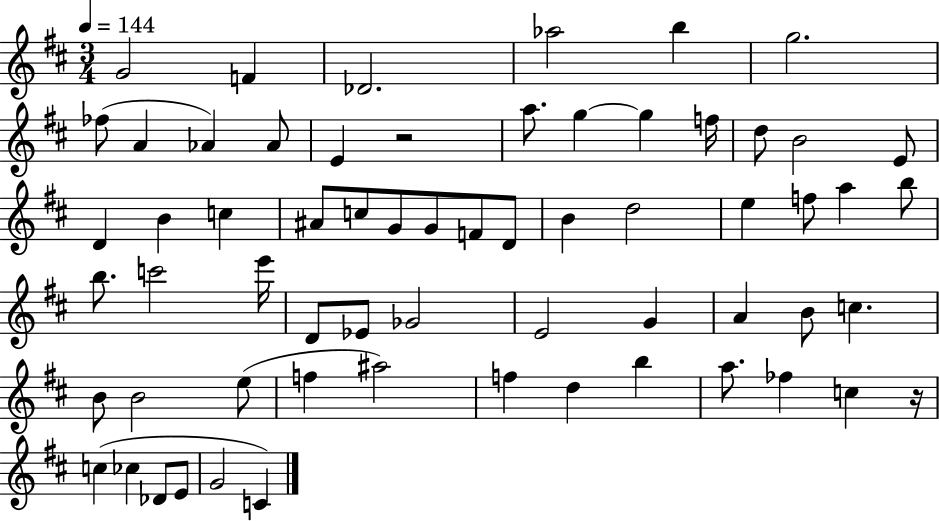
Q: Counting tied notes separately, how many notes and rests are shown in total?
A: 63